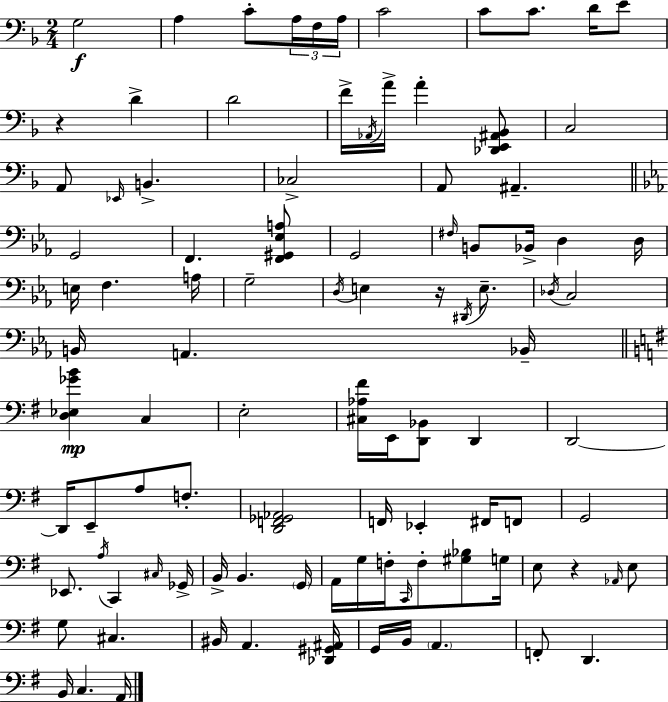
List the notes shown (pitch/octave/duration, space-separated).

G3/h A3/q C4/e 3(A3/s F3/s A3/s) C4/h C4/e C4/e. D4/s E4/e R/q D4/q D4/h F4/s {Ab2/s} A4/s A4/q [Db2,E2,A#2,Bb2]/e C3/h A2/e {Eb2/s} B2/q. Cb3/h A2/e A#2/q. G2/h F2/q. [F2,G#2,Eb3,A3]/e G2/h {F#3/s} B2/e Bb2/s D3/q D3/s E3/s F3/q. A3/s G3/h {D3/s} E3/q R/s {D#2/s} E3/e. {Db3/s} C3/h B2/s A2/q. Bb2/s [D3,Eb3,Gb4,B4]/q C3/q E3/h [C#3,Ab3,F#4]/s E2/s [D2,Bb2]/e D2/q D2/h D2/s E2/e A3/e F3/e. [D2,F2,Gb2,Ab2]/h F2/s Eb2/q F#2/s F2/e G2/h Eb2/e. {A3/s} C2/q {C#3/s} Gb2/s B2/s B2/q. G2/s A2/s G3/s F3/s {C2/s} F3/e [G#3,Bb3]/e G3/s E3/e R/q {Ab2/s} E3/e G3/e C#3/q. B#2/s A2/q. [Db2,G#2,A#2]/s G2/s B2/s A2/q. F2/e D2/q. B2/s C3/q. A2/s